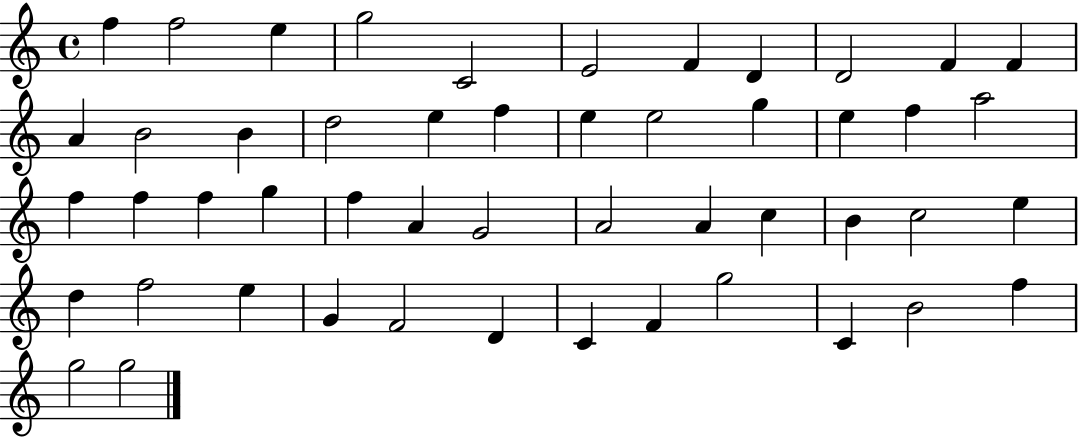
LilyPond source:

{
  \clef treble
  \time 4/4
  \defaultTimeSignature
  \key c \major
  f''4 f''2 e''4 | g''2 c'2 | e'2 f'4 d'4 | d'2 f'4 f'4 | \break a'4 b'2 b'4 | d''2 e''4 f''4 | e''4 e''2 g''4 | e''4 f''4 a''2 | \break f''4 f''4 f''4 g''4 | f''4 a'4 g'2 | a'2 a'4 c''4 | b'4 c''2 e''4 | \break d''4 f''2 e''4 | g'4 f'2 d'4 | c'4 f'4 g''2 | c'4 b'2 f''4 | \break g''2 g''2 | \bar "|."
}